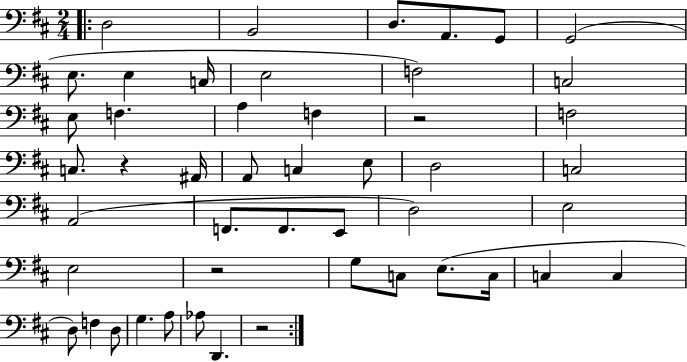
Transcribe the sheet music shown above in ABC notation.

X:1
T:
M:2/4
L:1/8
K:D clef=bass
|: D,4 | B,,4 | D,3/2 A,,3/2 G,, | (G,,4 |
E,3/2 E,2 =C,/2 | E,4 | =F,4) | =C,4 |
E, =F,3 | A,2 =F,2 | z4 | =F,4 |
=C,3/2 z2 ^A,,/2 | A,, =C,2 E, | D,4 | =C,4 |
(A,,4 | =F,,3/2 =F,,3/2 E,, | D,4) | E,4 |
E,4 | z4 | G, =C, (E,3/2 =C,/2 | =C,2 =C,2 |
D,) =F,2 D, | G,3 A, | _A, D,,3 | z4 :|